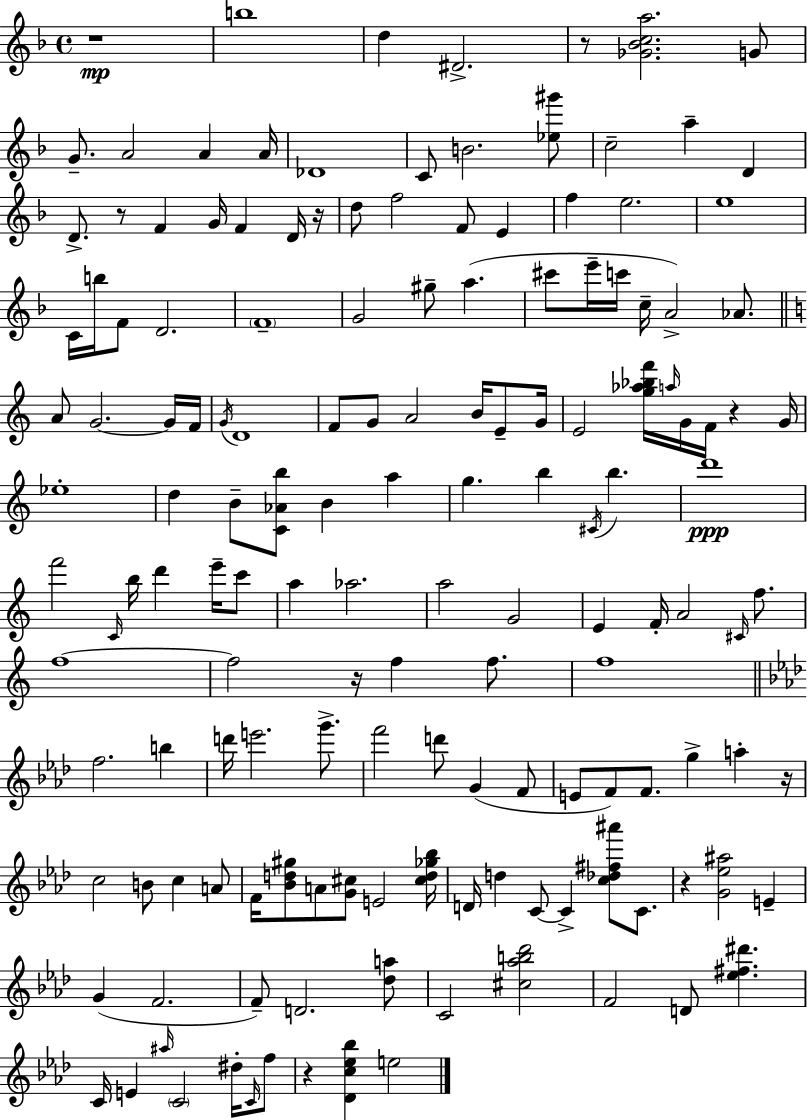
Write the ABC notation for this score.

X:1
T:
M:C
L:1/8
K:F
!mp!z8 | =b8 | d2 !accent!^D6 | z [_GBca]6 =G |
!tenuto!G3/2 A4 A2 A/2 | _D8 | C =B6 [_e^g'] | !tenuto!c4 !tenuto!a2 D2 |
!accent!D3/2 z F2 G/2 F2 D/2 z/2 | d f4 F E2 | f2 e6 | e8 |
C/2 =b/2 F D6 | !tenuto!F8 | G4 !tenuto!^g (a3 | ^c' !tenuto!e'/2 =c'/2 !tenuto!=c/2 !accent!A4) _A3/2 ||
K:Am
A G6- G/2 F/2 | {/G/2} D8 | F G A4 B/2 !tenuto!E G/2 | E4 [g_a_bf']/2 {=a/2} G/2 F/2 z2 G/2 |
._e8 | d2 !tenuto!B [C_Ab] B2 =a2 | g3 b2 {/^C/2} b3 | !ppp!d'8 |
f'4 {C/2} b/2 d'2 !tenuto!e'/2 c' | a2 _a6 | a4 G4 | E2 .F/2 A4 {^C/2} f3/2 |
f8- | f4 z/2 f2 f3/2 | f8 ||
K:Ab
f6 =b2 | =d'/2 =e'6 !accent!g'3/2 | f'4 =d' (G2 F | =E F) F3/2 !accent!g2 .=a2 z/2 |
c4 =B c2 =A | F/2 [B=d^g] =A [=G^c] =E4 [^c=d_gb]/2 | =D/2 =d2 C- !accent!C2 [c_d^f^a'] C3/2 | z2 [Ge^a]4 !tenuto!=E2 |
(G2 F6 | !tenuto!F) =D6 [_d=a] | C4 [^ca=bd']4 | F4 =D [e^f^d']3 |
C/2 =E2 {^a/2} C4 .^d/2 {C/2} f | z2 [Dceb]2 =e4 |]